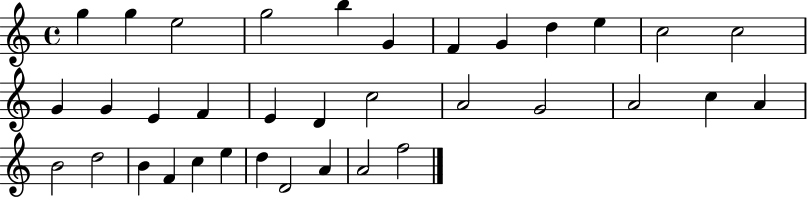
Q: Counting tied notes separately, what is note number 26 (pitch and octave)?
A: D5